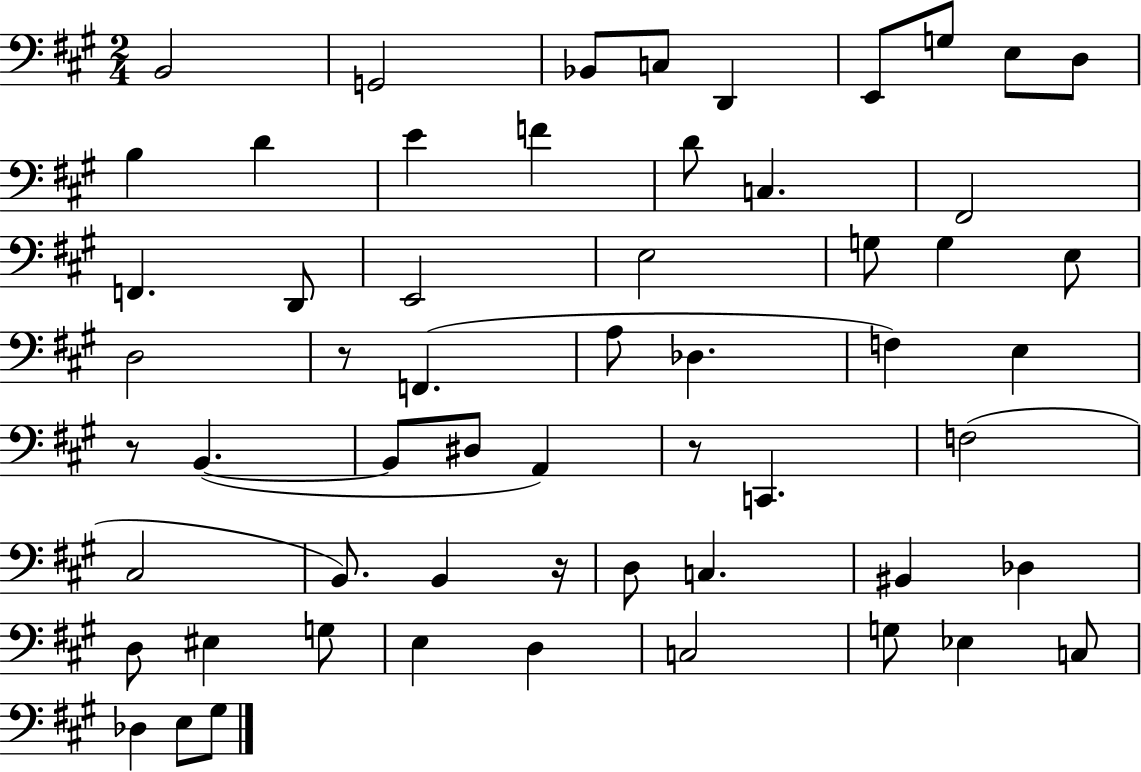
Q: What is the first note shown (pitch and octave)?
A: B2